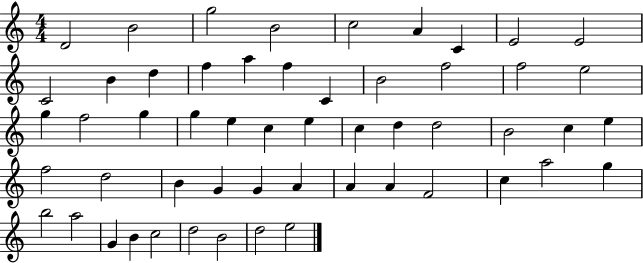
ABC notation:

X:1
T:
M:4/4
L:1/8
K:C
D4 B4 | g4 B4 | c4 A2 C2 | E4 E4 |
C4 B2 d2 | f2 a2 f2 C2 | B4 f4 | f4 e4 |
g2 f4 g2 | g2 e2 c2 e2 | c2 d2 d4 | B4 c2 e2 |
f4 d4 | B2 G2 G2 A2 | A2 A2 F4 | c2 a4 g2 |
b4 a4 | G2 B2 c4 | d4 B4 | d4 e4 |]